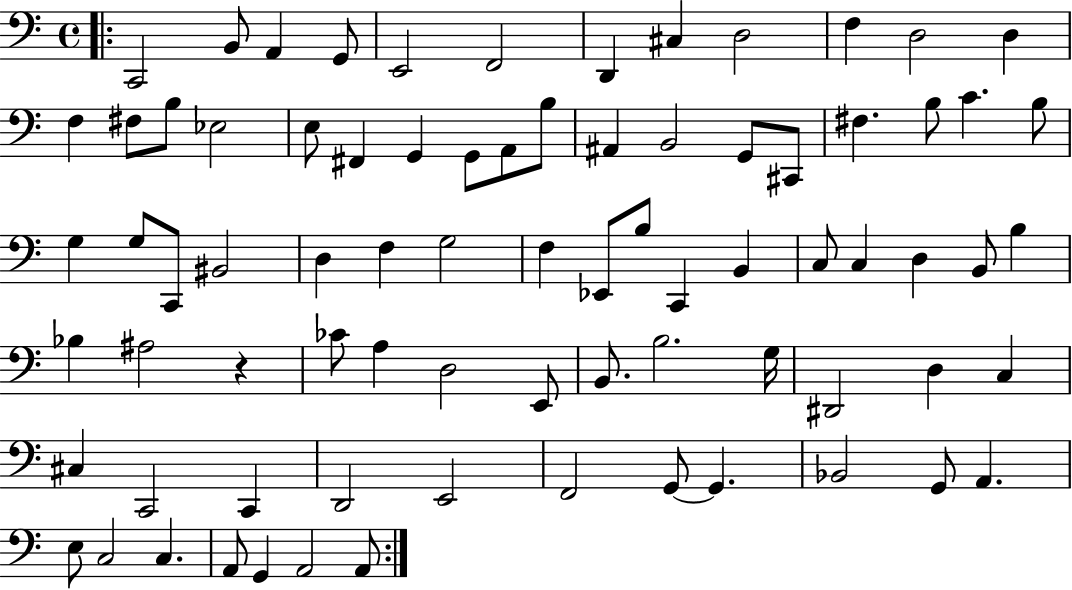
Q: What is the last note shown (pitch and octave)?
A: A2